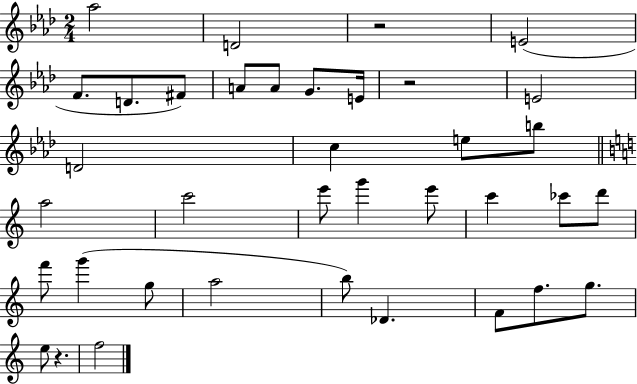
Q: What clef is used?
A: treble